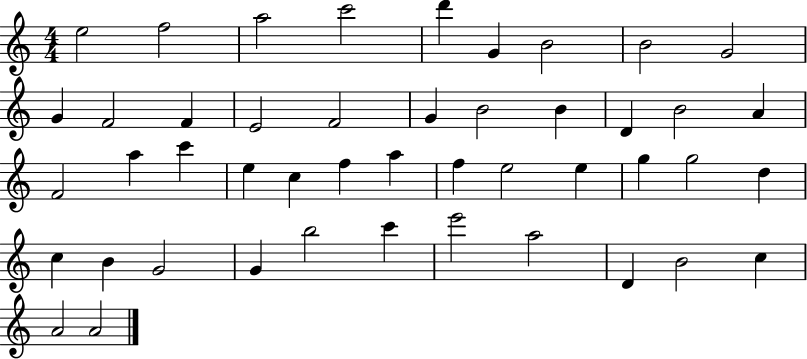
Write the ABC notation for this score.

X:1
T:
M:4/4
L:1/8
K:C
e4 f4 | a4 c'4 | d'2 G2 B4 | B4 G4 |
G2 F4 F2 | E4 F4 | G2 B4 B2 | D2 B4 A2 |
F4 a2 c'2 | e2 c2 f2 a2 | f2 e4 e2 | g2 g4 d2 |
c2 B2 G4 | G2 b4 c'2 | e'4 a4 | D2 B4 c2 |
A4 A4 |]